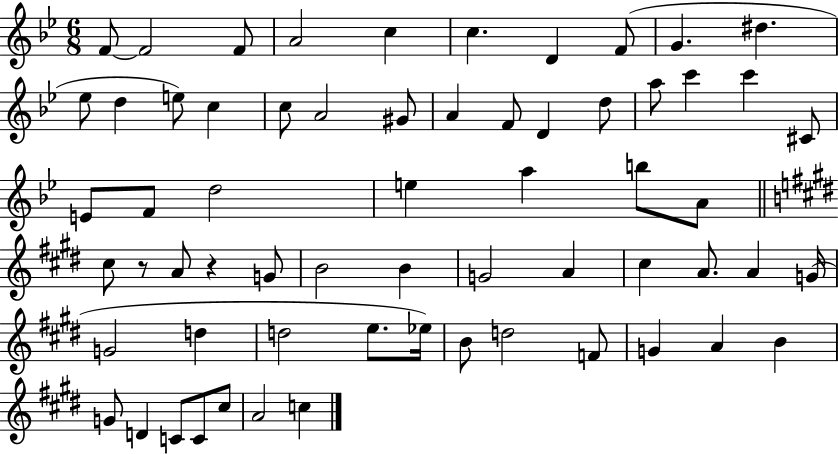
X:1
T:
M:6/8
L:1/8
K:Bb
F- F4 F | A4 c2 | c3 D2 (F | G3 ^d3 |
e d2 =e) c2 | c A4 ^G | A2 F D2 d | a c'2 c'2 ^C |
=E F d4 | =e2 a2 =b A ||
K:E
c z A z2 =G | B4 B2 | =G4 A2 | c2 A3/2 A2 (=G/2 |
=G4 =d2 | =d4 e3/2 _e/2) | B =d4 =F | =G2 A2 B2 |
=G =D2 =C =C ^c | A4 =c2 |]